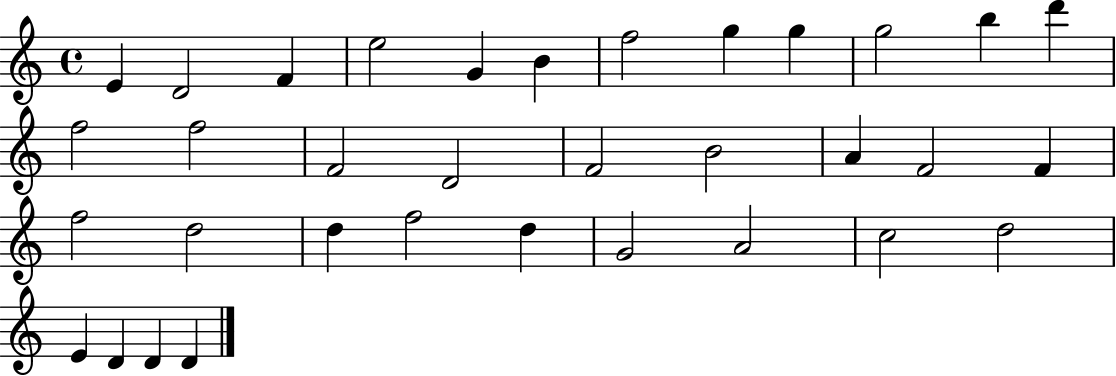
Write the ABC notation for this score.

X:1
T:
M:C
L:1/8
K:C
E2 D4 F2 | e4 G2 B2 | f4 g2 g2 | g4 b2 d'2 |
f4 f4 | F4 D4 | F4 B4 | A2 F4 F2 |
f4 d4 | d2 f4 d2 | G4 A4 | c4 d4 |
E2 D2 D2 D2 |]